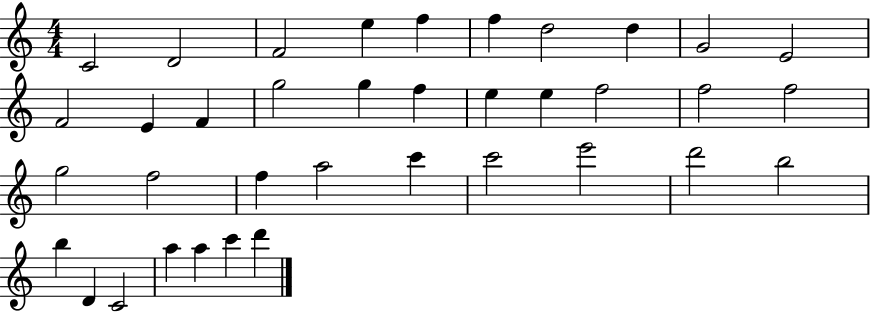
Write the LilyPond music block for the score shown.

{
  \clef treble
  \numericTimeSignature
  \time 4/4
  \key c \major
  c'2 d'2 | f'2 e''4 f''4 | f''4 d''2 d''4 | g'2 e'2 | \break f'2 e'4 f'4 | g''2 g''4 f''4 | e''4 e''4 f''2 | f''2 f''2 | \break g''2 f''2 | f''4 a''2 c'''4 | c'''2 e'''2 | d'''2 b''2 | \break b''4 d'4 c'2 | a''4 a''4 c'''4 d'''4 | \bar "|."
}